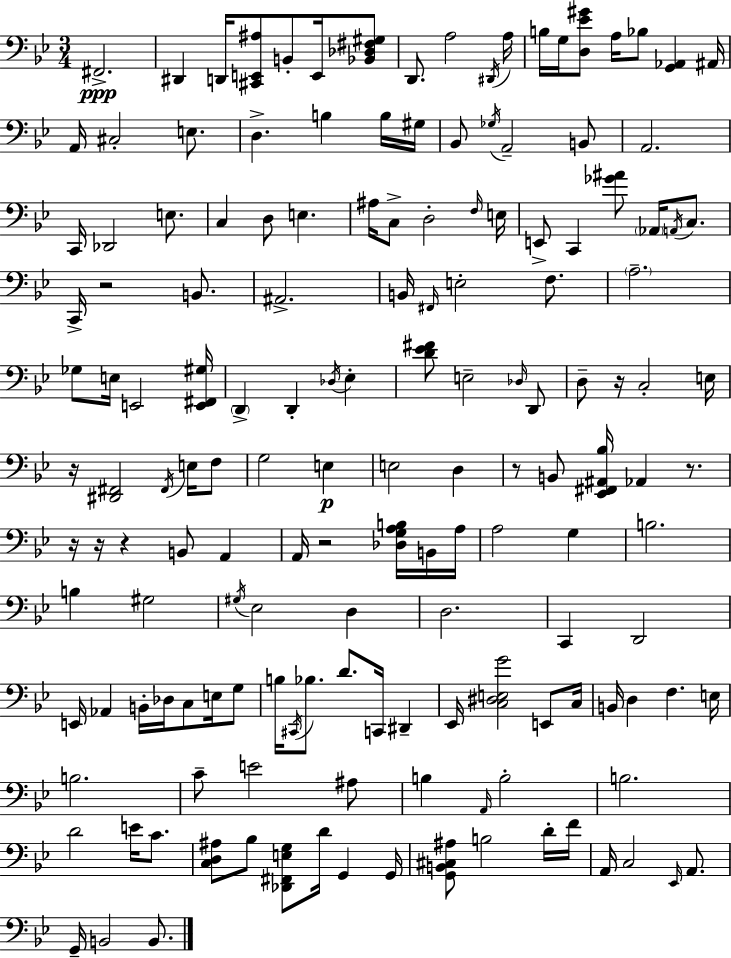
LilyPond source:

{
  \clef bass
  \numericTimeSignature
  \time 3/4
  \key bes \major
  fis,2.->\ppp | dis,4 d,16 <cis, e, ais>8 b,8-. e,16 <bes, des fis gis>8 | d,8. a2 \acciaccatura { dis,16 } a16 | b16 g16 <d ees' gis'>8 a16 bes8 <g, aes,>4 ais,16 | \break a,16 cis2-. e8. | d4.-> b4 b16 gis16 | bes,8 \acciaccatura { ges16 } a,2-- b,8 | a,2. | \break c,16 des,2 e8. | c4 d8 e4. | ais16 c8-> d2-. \grace { f16 } e16 | e,8-> c,4 <ges' ais'>8 \parenthesize aes,16 \acciaccatura { a,16 } c8. | \break c,16-> r2 b,8. | ais,2.-> | b,16 \grace { fis,16 } e2-. f8. | \parenthesize a2.-- | \break ges8 e16 e,2 <e, fis, gis>16 | \parenthesize d,4-> d,4-. \acciaccatura { des16 } ees4-. | <d' ees' fis'>8 e2-- \grace { des16 } d,8 | d8-- r16 c2-. e16 | \break r16 <dis, fis,>2 \acciaccatura { fis,16 } e16 f8 | g2 e4\p | e2 d4 | r8 b,8 <ees, fis, ais, bes>16 aes,4 r8. | \break r16 r16 r4 b,8 a,4 | a,16 r2 <des g a b>16 b,16 a16 | a2 g4 | b2. | \break b4 gis2 | \acciaccatura { gis16 } ees2 d4 | d2. | c,4 d,2 | \break e,16 aes,4 b,16-. des16 c8 e16 g8 | b16 \acciaccatura { cis,16 } bes8. d'8. c,16 dis,4-- | ees,16 <c dis e g'>2 e,8 c16 | b,16 d4 f4. e16 | \break b2. | c'8-- e'2 ais8 | b4 \grace { a,16 } b2-. | b2. | \break d'2 e'16 c'8. | <c d ais>8 bes8 <des, fis, e g>8 d'16 g,4 g,16 | <g, b, cis ais>8 b2 d'16-. f'16 | a,16 c2 \grace { ees,16 } a,8. | \break g,16-- b,2 b,8. | \bar "|."
}